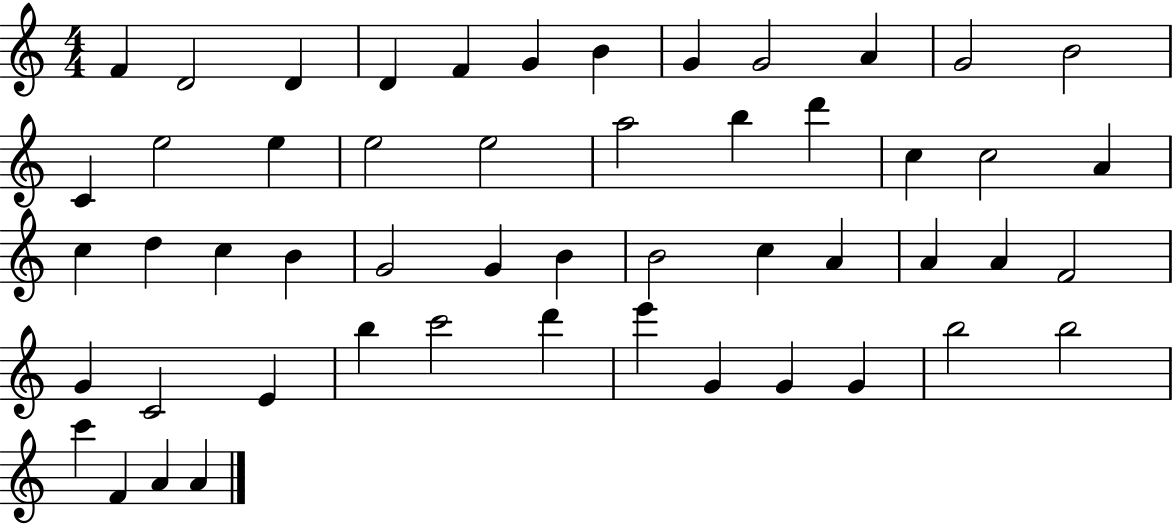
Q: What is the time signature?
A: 4/4